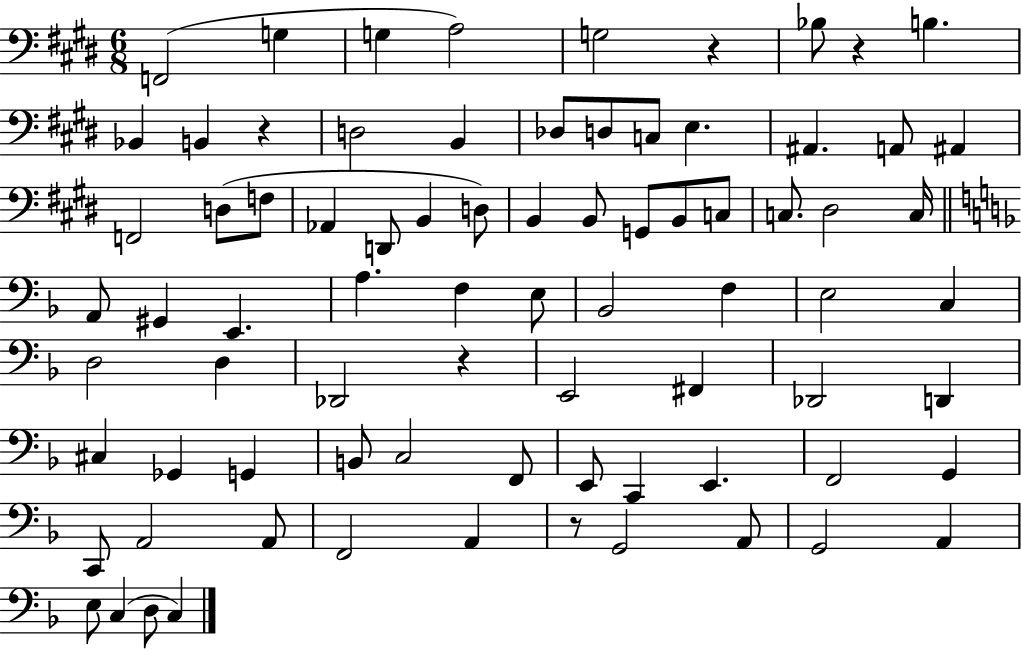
{
  \clef bass
  \numericTimeSignature
  \time 6/8
  \key e \major
  f,2( g4 | g4 a2) | g2 r4 | bes8 r4 b4. | \break bes,4 b,4 r4 | d2 b,4 | des8 d8 c8 e4. | ais,4. a,8 ais,4 | \break f,2 d8( f8 | aes,4 d,8 b,4 d8) | b,4 b,8 g,8 b,8 c8 | c8. dis2 c16 | \break \bar "||" \break \key d \minor a,8 gis,4 e,4. | a4. f4 e8 | bes,2 f4 | e2 c4 | \break d2 d4 | des,2 r4 | e,2 fis,4 | des,2 d,4 | \break cis4 ges,4 g,4 | b,8 c2 f,8 | e,8 c,4 e,4. | f,2 g,4 | \break c,8 a,2 a,8 | f,2 a,4 | r8 g,2 a,8 | g,2 a,4 | \break e8 c4( d8 c4) | \bar "|."
}